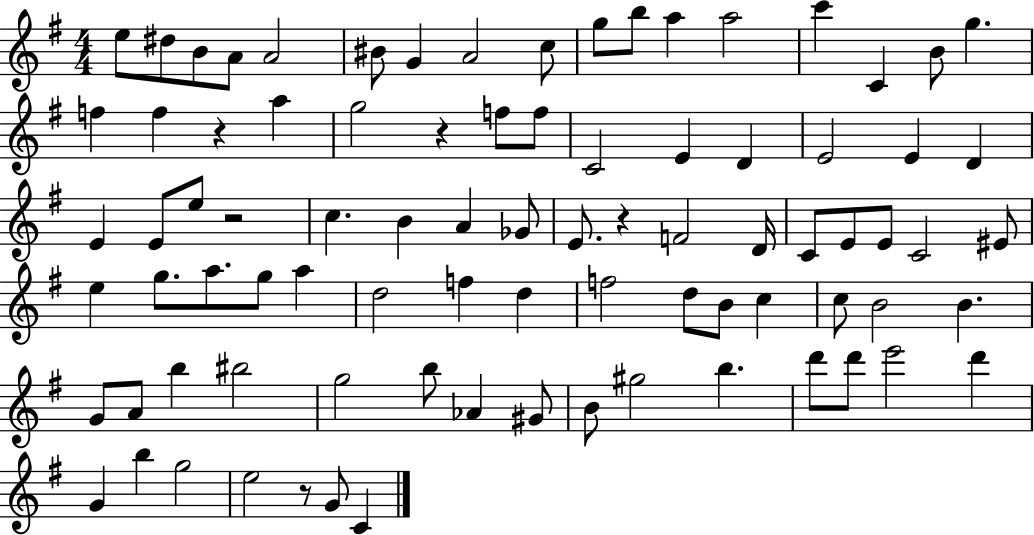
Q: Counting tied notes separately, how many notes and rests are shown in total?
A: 85